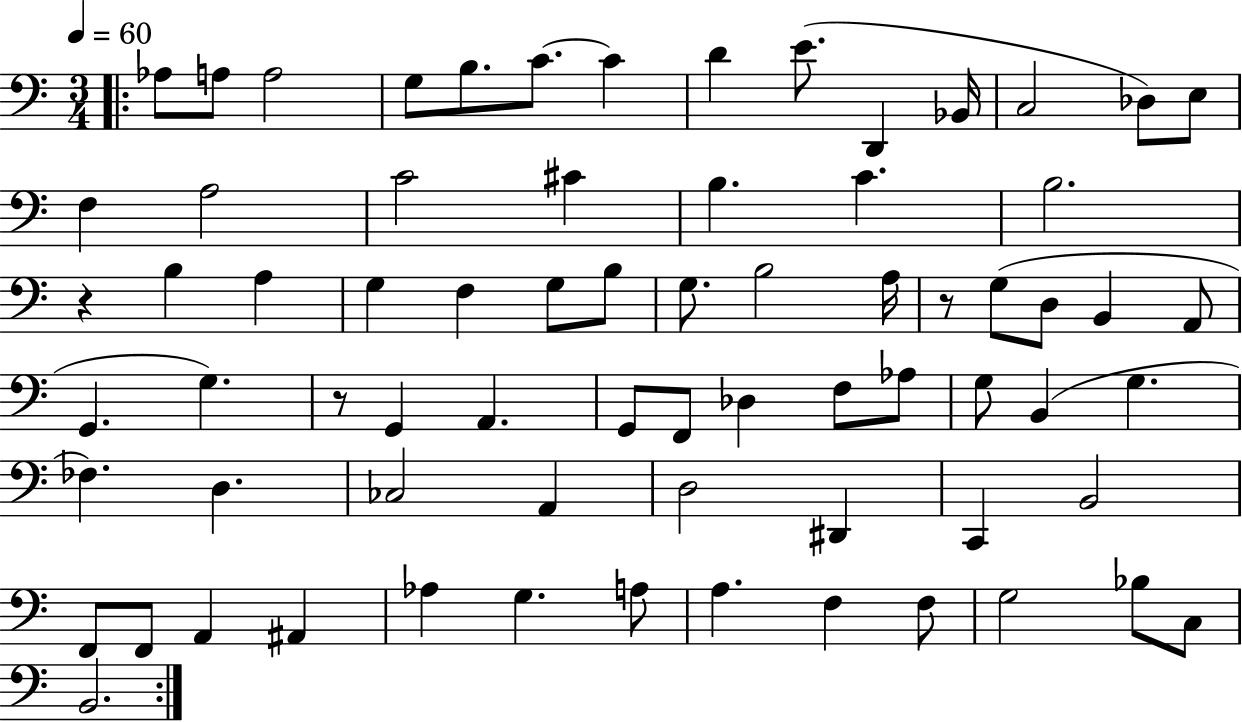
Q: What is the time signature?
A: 3/4